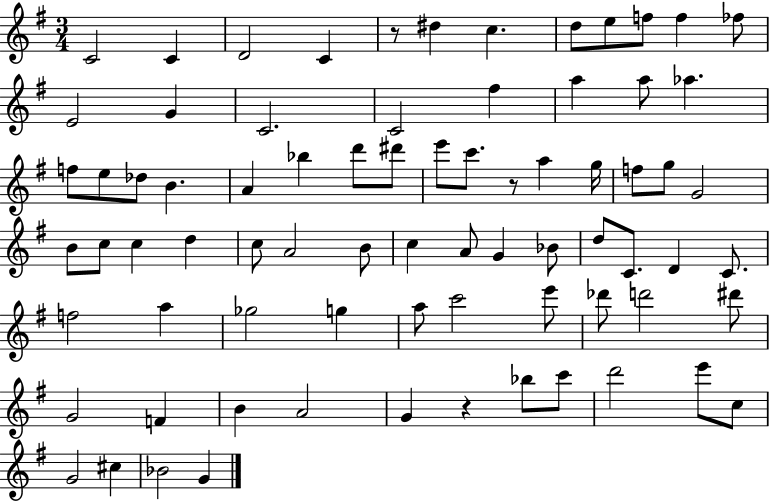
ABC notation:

X:1
T:
M:3/4
L:1/8
K:G
C4 C2 | D4 C2 | z ^d2 c3 | d e =f =f2 _f |
E4 G2 | C6 | C4 f2 | a2 a _a3 |
=f e _d B3 | A2 _b2 d' ^d' | e' c'3/2 z a2 g/2 | =f g G4 |
B c c2 d2 | c A4 B | c2 A G2 _B | d C3/2 D2 C3/2 |
=f4 a2 | _g4 =g2 | a c'4 e' | _d' =d'4 ^d' |
G4 =F2 | B2 A4 | G2 z2 _b c' | d'4 e' c |
G4 ^c2 | _B4 G2 |]